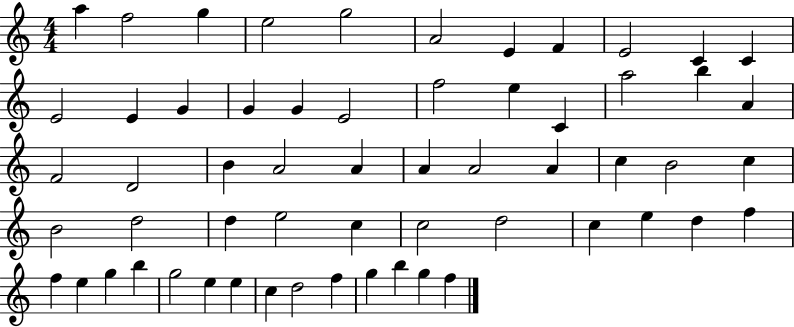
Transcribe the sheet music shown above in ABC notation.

X:1
T:
M:4/4
L:1/8
K:C
a2 f4 g2 | e4 g4 | A4 E2 F2 | E4 C2 C2 |
E4 E2 G2 | G2 G2 E4 | f4 e2 C2 | a4 b2 A2 |
F4 D4 | B2 A4 A2 | A2 A4 A2 | c2 B4 c2 |
B4 d4 | d2 e4 c2 | c4 d4 | c2 e2 d2 f2 |
f2 e2 g2 b2 | g4 e2 e2 | c2 d4 f2 | g2 b2 g2 f2 |]